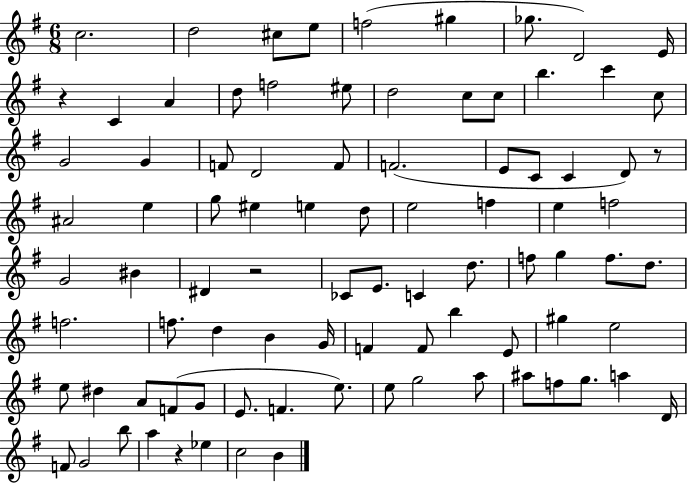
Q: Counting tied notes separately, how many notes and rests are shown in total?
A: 89